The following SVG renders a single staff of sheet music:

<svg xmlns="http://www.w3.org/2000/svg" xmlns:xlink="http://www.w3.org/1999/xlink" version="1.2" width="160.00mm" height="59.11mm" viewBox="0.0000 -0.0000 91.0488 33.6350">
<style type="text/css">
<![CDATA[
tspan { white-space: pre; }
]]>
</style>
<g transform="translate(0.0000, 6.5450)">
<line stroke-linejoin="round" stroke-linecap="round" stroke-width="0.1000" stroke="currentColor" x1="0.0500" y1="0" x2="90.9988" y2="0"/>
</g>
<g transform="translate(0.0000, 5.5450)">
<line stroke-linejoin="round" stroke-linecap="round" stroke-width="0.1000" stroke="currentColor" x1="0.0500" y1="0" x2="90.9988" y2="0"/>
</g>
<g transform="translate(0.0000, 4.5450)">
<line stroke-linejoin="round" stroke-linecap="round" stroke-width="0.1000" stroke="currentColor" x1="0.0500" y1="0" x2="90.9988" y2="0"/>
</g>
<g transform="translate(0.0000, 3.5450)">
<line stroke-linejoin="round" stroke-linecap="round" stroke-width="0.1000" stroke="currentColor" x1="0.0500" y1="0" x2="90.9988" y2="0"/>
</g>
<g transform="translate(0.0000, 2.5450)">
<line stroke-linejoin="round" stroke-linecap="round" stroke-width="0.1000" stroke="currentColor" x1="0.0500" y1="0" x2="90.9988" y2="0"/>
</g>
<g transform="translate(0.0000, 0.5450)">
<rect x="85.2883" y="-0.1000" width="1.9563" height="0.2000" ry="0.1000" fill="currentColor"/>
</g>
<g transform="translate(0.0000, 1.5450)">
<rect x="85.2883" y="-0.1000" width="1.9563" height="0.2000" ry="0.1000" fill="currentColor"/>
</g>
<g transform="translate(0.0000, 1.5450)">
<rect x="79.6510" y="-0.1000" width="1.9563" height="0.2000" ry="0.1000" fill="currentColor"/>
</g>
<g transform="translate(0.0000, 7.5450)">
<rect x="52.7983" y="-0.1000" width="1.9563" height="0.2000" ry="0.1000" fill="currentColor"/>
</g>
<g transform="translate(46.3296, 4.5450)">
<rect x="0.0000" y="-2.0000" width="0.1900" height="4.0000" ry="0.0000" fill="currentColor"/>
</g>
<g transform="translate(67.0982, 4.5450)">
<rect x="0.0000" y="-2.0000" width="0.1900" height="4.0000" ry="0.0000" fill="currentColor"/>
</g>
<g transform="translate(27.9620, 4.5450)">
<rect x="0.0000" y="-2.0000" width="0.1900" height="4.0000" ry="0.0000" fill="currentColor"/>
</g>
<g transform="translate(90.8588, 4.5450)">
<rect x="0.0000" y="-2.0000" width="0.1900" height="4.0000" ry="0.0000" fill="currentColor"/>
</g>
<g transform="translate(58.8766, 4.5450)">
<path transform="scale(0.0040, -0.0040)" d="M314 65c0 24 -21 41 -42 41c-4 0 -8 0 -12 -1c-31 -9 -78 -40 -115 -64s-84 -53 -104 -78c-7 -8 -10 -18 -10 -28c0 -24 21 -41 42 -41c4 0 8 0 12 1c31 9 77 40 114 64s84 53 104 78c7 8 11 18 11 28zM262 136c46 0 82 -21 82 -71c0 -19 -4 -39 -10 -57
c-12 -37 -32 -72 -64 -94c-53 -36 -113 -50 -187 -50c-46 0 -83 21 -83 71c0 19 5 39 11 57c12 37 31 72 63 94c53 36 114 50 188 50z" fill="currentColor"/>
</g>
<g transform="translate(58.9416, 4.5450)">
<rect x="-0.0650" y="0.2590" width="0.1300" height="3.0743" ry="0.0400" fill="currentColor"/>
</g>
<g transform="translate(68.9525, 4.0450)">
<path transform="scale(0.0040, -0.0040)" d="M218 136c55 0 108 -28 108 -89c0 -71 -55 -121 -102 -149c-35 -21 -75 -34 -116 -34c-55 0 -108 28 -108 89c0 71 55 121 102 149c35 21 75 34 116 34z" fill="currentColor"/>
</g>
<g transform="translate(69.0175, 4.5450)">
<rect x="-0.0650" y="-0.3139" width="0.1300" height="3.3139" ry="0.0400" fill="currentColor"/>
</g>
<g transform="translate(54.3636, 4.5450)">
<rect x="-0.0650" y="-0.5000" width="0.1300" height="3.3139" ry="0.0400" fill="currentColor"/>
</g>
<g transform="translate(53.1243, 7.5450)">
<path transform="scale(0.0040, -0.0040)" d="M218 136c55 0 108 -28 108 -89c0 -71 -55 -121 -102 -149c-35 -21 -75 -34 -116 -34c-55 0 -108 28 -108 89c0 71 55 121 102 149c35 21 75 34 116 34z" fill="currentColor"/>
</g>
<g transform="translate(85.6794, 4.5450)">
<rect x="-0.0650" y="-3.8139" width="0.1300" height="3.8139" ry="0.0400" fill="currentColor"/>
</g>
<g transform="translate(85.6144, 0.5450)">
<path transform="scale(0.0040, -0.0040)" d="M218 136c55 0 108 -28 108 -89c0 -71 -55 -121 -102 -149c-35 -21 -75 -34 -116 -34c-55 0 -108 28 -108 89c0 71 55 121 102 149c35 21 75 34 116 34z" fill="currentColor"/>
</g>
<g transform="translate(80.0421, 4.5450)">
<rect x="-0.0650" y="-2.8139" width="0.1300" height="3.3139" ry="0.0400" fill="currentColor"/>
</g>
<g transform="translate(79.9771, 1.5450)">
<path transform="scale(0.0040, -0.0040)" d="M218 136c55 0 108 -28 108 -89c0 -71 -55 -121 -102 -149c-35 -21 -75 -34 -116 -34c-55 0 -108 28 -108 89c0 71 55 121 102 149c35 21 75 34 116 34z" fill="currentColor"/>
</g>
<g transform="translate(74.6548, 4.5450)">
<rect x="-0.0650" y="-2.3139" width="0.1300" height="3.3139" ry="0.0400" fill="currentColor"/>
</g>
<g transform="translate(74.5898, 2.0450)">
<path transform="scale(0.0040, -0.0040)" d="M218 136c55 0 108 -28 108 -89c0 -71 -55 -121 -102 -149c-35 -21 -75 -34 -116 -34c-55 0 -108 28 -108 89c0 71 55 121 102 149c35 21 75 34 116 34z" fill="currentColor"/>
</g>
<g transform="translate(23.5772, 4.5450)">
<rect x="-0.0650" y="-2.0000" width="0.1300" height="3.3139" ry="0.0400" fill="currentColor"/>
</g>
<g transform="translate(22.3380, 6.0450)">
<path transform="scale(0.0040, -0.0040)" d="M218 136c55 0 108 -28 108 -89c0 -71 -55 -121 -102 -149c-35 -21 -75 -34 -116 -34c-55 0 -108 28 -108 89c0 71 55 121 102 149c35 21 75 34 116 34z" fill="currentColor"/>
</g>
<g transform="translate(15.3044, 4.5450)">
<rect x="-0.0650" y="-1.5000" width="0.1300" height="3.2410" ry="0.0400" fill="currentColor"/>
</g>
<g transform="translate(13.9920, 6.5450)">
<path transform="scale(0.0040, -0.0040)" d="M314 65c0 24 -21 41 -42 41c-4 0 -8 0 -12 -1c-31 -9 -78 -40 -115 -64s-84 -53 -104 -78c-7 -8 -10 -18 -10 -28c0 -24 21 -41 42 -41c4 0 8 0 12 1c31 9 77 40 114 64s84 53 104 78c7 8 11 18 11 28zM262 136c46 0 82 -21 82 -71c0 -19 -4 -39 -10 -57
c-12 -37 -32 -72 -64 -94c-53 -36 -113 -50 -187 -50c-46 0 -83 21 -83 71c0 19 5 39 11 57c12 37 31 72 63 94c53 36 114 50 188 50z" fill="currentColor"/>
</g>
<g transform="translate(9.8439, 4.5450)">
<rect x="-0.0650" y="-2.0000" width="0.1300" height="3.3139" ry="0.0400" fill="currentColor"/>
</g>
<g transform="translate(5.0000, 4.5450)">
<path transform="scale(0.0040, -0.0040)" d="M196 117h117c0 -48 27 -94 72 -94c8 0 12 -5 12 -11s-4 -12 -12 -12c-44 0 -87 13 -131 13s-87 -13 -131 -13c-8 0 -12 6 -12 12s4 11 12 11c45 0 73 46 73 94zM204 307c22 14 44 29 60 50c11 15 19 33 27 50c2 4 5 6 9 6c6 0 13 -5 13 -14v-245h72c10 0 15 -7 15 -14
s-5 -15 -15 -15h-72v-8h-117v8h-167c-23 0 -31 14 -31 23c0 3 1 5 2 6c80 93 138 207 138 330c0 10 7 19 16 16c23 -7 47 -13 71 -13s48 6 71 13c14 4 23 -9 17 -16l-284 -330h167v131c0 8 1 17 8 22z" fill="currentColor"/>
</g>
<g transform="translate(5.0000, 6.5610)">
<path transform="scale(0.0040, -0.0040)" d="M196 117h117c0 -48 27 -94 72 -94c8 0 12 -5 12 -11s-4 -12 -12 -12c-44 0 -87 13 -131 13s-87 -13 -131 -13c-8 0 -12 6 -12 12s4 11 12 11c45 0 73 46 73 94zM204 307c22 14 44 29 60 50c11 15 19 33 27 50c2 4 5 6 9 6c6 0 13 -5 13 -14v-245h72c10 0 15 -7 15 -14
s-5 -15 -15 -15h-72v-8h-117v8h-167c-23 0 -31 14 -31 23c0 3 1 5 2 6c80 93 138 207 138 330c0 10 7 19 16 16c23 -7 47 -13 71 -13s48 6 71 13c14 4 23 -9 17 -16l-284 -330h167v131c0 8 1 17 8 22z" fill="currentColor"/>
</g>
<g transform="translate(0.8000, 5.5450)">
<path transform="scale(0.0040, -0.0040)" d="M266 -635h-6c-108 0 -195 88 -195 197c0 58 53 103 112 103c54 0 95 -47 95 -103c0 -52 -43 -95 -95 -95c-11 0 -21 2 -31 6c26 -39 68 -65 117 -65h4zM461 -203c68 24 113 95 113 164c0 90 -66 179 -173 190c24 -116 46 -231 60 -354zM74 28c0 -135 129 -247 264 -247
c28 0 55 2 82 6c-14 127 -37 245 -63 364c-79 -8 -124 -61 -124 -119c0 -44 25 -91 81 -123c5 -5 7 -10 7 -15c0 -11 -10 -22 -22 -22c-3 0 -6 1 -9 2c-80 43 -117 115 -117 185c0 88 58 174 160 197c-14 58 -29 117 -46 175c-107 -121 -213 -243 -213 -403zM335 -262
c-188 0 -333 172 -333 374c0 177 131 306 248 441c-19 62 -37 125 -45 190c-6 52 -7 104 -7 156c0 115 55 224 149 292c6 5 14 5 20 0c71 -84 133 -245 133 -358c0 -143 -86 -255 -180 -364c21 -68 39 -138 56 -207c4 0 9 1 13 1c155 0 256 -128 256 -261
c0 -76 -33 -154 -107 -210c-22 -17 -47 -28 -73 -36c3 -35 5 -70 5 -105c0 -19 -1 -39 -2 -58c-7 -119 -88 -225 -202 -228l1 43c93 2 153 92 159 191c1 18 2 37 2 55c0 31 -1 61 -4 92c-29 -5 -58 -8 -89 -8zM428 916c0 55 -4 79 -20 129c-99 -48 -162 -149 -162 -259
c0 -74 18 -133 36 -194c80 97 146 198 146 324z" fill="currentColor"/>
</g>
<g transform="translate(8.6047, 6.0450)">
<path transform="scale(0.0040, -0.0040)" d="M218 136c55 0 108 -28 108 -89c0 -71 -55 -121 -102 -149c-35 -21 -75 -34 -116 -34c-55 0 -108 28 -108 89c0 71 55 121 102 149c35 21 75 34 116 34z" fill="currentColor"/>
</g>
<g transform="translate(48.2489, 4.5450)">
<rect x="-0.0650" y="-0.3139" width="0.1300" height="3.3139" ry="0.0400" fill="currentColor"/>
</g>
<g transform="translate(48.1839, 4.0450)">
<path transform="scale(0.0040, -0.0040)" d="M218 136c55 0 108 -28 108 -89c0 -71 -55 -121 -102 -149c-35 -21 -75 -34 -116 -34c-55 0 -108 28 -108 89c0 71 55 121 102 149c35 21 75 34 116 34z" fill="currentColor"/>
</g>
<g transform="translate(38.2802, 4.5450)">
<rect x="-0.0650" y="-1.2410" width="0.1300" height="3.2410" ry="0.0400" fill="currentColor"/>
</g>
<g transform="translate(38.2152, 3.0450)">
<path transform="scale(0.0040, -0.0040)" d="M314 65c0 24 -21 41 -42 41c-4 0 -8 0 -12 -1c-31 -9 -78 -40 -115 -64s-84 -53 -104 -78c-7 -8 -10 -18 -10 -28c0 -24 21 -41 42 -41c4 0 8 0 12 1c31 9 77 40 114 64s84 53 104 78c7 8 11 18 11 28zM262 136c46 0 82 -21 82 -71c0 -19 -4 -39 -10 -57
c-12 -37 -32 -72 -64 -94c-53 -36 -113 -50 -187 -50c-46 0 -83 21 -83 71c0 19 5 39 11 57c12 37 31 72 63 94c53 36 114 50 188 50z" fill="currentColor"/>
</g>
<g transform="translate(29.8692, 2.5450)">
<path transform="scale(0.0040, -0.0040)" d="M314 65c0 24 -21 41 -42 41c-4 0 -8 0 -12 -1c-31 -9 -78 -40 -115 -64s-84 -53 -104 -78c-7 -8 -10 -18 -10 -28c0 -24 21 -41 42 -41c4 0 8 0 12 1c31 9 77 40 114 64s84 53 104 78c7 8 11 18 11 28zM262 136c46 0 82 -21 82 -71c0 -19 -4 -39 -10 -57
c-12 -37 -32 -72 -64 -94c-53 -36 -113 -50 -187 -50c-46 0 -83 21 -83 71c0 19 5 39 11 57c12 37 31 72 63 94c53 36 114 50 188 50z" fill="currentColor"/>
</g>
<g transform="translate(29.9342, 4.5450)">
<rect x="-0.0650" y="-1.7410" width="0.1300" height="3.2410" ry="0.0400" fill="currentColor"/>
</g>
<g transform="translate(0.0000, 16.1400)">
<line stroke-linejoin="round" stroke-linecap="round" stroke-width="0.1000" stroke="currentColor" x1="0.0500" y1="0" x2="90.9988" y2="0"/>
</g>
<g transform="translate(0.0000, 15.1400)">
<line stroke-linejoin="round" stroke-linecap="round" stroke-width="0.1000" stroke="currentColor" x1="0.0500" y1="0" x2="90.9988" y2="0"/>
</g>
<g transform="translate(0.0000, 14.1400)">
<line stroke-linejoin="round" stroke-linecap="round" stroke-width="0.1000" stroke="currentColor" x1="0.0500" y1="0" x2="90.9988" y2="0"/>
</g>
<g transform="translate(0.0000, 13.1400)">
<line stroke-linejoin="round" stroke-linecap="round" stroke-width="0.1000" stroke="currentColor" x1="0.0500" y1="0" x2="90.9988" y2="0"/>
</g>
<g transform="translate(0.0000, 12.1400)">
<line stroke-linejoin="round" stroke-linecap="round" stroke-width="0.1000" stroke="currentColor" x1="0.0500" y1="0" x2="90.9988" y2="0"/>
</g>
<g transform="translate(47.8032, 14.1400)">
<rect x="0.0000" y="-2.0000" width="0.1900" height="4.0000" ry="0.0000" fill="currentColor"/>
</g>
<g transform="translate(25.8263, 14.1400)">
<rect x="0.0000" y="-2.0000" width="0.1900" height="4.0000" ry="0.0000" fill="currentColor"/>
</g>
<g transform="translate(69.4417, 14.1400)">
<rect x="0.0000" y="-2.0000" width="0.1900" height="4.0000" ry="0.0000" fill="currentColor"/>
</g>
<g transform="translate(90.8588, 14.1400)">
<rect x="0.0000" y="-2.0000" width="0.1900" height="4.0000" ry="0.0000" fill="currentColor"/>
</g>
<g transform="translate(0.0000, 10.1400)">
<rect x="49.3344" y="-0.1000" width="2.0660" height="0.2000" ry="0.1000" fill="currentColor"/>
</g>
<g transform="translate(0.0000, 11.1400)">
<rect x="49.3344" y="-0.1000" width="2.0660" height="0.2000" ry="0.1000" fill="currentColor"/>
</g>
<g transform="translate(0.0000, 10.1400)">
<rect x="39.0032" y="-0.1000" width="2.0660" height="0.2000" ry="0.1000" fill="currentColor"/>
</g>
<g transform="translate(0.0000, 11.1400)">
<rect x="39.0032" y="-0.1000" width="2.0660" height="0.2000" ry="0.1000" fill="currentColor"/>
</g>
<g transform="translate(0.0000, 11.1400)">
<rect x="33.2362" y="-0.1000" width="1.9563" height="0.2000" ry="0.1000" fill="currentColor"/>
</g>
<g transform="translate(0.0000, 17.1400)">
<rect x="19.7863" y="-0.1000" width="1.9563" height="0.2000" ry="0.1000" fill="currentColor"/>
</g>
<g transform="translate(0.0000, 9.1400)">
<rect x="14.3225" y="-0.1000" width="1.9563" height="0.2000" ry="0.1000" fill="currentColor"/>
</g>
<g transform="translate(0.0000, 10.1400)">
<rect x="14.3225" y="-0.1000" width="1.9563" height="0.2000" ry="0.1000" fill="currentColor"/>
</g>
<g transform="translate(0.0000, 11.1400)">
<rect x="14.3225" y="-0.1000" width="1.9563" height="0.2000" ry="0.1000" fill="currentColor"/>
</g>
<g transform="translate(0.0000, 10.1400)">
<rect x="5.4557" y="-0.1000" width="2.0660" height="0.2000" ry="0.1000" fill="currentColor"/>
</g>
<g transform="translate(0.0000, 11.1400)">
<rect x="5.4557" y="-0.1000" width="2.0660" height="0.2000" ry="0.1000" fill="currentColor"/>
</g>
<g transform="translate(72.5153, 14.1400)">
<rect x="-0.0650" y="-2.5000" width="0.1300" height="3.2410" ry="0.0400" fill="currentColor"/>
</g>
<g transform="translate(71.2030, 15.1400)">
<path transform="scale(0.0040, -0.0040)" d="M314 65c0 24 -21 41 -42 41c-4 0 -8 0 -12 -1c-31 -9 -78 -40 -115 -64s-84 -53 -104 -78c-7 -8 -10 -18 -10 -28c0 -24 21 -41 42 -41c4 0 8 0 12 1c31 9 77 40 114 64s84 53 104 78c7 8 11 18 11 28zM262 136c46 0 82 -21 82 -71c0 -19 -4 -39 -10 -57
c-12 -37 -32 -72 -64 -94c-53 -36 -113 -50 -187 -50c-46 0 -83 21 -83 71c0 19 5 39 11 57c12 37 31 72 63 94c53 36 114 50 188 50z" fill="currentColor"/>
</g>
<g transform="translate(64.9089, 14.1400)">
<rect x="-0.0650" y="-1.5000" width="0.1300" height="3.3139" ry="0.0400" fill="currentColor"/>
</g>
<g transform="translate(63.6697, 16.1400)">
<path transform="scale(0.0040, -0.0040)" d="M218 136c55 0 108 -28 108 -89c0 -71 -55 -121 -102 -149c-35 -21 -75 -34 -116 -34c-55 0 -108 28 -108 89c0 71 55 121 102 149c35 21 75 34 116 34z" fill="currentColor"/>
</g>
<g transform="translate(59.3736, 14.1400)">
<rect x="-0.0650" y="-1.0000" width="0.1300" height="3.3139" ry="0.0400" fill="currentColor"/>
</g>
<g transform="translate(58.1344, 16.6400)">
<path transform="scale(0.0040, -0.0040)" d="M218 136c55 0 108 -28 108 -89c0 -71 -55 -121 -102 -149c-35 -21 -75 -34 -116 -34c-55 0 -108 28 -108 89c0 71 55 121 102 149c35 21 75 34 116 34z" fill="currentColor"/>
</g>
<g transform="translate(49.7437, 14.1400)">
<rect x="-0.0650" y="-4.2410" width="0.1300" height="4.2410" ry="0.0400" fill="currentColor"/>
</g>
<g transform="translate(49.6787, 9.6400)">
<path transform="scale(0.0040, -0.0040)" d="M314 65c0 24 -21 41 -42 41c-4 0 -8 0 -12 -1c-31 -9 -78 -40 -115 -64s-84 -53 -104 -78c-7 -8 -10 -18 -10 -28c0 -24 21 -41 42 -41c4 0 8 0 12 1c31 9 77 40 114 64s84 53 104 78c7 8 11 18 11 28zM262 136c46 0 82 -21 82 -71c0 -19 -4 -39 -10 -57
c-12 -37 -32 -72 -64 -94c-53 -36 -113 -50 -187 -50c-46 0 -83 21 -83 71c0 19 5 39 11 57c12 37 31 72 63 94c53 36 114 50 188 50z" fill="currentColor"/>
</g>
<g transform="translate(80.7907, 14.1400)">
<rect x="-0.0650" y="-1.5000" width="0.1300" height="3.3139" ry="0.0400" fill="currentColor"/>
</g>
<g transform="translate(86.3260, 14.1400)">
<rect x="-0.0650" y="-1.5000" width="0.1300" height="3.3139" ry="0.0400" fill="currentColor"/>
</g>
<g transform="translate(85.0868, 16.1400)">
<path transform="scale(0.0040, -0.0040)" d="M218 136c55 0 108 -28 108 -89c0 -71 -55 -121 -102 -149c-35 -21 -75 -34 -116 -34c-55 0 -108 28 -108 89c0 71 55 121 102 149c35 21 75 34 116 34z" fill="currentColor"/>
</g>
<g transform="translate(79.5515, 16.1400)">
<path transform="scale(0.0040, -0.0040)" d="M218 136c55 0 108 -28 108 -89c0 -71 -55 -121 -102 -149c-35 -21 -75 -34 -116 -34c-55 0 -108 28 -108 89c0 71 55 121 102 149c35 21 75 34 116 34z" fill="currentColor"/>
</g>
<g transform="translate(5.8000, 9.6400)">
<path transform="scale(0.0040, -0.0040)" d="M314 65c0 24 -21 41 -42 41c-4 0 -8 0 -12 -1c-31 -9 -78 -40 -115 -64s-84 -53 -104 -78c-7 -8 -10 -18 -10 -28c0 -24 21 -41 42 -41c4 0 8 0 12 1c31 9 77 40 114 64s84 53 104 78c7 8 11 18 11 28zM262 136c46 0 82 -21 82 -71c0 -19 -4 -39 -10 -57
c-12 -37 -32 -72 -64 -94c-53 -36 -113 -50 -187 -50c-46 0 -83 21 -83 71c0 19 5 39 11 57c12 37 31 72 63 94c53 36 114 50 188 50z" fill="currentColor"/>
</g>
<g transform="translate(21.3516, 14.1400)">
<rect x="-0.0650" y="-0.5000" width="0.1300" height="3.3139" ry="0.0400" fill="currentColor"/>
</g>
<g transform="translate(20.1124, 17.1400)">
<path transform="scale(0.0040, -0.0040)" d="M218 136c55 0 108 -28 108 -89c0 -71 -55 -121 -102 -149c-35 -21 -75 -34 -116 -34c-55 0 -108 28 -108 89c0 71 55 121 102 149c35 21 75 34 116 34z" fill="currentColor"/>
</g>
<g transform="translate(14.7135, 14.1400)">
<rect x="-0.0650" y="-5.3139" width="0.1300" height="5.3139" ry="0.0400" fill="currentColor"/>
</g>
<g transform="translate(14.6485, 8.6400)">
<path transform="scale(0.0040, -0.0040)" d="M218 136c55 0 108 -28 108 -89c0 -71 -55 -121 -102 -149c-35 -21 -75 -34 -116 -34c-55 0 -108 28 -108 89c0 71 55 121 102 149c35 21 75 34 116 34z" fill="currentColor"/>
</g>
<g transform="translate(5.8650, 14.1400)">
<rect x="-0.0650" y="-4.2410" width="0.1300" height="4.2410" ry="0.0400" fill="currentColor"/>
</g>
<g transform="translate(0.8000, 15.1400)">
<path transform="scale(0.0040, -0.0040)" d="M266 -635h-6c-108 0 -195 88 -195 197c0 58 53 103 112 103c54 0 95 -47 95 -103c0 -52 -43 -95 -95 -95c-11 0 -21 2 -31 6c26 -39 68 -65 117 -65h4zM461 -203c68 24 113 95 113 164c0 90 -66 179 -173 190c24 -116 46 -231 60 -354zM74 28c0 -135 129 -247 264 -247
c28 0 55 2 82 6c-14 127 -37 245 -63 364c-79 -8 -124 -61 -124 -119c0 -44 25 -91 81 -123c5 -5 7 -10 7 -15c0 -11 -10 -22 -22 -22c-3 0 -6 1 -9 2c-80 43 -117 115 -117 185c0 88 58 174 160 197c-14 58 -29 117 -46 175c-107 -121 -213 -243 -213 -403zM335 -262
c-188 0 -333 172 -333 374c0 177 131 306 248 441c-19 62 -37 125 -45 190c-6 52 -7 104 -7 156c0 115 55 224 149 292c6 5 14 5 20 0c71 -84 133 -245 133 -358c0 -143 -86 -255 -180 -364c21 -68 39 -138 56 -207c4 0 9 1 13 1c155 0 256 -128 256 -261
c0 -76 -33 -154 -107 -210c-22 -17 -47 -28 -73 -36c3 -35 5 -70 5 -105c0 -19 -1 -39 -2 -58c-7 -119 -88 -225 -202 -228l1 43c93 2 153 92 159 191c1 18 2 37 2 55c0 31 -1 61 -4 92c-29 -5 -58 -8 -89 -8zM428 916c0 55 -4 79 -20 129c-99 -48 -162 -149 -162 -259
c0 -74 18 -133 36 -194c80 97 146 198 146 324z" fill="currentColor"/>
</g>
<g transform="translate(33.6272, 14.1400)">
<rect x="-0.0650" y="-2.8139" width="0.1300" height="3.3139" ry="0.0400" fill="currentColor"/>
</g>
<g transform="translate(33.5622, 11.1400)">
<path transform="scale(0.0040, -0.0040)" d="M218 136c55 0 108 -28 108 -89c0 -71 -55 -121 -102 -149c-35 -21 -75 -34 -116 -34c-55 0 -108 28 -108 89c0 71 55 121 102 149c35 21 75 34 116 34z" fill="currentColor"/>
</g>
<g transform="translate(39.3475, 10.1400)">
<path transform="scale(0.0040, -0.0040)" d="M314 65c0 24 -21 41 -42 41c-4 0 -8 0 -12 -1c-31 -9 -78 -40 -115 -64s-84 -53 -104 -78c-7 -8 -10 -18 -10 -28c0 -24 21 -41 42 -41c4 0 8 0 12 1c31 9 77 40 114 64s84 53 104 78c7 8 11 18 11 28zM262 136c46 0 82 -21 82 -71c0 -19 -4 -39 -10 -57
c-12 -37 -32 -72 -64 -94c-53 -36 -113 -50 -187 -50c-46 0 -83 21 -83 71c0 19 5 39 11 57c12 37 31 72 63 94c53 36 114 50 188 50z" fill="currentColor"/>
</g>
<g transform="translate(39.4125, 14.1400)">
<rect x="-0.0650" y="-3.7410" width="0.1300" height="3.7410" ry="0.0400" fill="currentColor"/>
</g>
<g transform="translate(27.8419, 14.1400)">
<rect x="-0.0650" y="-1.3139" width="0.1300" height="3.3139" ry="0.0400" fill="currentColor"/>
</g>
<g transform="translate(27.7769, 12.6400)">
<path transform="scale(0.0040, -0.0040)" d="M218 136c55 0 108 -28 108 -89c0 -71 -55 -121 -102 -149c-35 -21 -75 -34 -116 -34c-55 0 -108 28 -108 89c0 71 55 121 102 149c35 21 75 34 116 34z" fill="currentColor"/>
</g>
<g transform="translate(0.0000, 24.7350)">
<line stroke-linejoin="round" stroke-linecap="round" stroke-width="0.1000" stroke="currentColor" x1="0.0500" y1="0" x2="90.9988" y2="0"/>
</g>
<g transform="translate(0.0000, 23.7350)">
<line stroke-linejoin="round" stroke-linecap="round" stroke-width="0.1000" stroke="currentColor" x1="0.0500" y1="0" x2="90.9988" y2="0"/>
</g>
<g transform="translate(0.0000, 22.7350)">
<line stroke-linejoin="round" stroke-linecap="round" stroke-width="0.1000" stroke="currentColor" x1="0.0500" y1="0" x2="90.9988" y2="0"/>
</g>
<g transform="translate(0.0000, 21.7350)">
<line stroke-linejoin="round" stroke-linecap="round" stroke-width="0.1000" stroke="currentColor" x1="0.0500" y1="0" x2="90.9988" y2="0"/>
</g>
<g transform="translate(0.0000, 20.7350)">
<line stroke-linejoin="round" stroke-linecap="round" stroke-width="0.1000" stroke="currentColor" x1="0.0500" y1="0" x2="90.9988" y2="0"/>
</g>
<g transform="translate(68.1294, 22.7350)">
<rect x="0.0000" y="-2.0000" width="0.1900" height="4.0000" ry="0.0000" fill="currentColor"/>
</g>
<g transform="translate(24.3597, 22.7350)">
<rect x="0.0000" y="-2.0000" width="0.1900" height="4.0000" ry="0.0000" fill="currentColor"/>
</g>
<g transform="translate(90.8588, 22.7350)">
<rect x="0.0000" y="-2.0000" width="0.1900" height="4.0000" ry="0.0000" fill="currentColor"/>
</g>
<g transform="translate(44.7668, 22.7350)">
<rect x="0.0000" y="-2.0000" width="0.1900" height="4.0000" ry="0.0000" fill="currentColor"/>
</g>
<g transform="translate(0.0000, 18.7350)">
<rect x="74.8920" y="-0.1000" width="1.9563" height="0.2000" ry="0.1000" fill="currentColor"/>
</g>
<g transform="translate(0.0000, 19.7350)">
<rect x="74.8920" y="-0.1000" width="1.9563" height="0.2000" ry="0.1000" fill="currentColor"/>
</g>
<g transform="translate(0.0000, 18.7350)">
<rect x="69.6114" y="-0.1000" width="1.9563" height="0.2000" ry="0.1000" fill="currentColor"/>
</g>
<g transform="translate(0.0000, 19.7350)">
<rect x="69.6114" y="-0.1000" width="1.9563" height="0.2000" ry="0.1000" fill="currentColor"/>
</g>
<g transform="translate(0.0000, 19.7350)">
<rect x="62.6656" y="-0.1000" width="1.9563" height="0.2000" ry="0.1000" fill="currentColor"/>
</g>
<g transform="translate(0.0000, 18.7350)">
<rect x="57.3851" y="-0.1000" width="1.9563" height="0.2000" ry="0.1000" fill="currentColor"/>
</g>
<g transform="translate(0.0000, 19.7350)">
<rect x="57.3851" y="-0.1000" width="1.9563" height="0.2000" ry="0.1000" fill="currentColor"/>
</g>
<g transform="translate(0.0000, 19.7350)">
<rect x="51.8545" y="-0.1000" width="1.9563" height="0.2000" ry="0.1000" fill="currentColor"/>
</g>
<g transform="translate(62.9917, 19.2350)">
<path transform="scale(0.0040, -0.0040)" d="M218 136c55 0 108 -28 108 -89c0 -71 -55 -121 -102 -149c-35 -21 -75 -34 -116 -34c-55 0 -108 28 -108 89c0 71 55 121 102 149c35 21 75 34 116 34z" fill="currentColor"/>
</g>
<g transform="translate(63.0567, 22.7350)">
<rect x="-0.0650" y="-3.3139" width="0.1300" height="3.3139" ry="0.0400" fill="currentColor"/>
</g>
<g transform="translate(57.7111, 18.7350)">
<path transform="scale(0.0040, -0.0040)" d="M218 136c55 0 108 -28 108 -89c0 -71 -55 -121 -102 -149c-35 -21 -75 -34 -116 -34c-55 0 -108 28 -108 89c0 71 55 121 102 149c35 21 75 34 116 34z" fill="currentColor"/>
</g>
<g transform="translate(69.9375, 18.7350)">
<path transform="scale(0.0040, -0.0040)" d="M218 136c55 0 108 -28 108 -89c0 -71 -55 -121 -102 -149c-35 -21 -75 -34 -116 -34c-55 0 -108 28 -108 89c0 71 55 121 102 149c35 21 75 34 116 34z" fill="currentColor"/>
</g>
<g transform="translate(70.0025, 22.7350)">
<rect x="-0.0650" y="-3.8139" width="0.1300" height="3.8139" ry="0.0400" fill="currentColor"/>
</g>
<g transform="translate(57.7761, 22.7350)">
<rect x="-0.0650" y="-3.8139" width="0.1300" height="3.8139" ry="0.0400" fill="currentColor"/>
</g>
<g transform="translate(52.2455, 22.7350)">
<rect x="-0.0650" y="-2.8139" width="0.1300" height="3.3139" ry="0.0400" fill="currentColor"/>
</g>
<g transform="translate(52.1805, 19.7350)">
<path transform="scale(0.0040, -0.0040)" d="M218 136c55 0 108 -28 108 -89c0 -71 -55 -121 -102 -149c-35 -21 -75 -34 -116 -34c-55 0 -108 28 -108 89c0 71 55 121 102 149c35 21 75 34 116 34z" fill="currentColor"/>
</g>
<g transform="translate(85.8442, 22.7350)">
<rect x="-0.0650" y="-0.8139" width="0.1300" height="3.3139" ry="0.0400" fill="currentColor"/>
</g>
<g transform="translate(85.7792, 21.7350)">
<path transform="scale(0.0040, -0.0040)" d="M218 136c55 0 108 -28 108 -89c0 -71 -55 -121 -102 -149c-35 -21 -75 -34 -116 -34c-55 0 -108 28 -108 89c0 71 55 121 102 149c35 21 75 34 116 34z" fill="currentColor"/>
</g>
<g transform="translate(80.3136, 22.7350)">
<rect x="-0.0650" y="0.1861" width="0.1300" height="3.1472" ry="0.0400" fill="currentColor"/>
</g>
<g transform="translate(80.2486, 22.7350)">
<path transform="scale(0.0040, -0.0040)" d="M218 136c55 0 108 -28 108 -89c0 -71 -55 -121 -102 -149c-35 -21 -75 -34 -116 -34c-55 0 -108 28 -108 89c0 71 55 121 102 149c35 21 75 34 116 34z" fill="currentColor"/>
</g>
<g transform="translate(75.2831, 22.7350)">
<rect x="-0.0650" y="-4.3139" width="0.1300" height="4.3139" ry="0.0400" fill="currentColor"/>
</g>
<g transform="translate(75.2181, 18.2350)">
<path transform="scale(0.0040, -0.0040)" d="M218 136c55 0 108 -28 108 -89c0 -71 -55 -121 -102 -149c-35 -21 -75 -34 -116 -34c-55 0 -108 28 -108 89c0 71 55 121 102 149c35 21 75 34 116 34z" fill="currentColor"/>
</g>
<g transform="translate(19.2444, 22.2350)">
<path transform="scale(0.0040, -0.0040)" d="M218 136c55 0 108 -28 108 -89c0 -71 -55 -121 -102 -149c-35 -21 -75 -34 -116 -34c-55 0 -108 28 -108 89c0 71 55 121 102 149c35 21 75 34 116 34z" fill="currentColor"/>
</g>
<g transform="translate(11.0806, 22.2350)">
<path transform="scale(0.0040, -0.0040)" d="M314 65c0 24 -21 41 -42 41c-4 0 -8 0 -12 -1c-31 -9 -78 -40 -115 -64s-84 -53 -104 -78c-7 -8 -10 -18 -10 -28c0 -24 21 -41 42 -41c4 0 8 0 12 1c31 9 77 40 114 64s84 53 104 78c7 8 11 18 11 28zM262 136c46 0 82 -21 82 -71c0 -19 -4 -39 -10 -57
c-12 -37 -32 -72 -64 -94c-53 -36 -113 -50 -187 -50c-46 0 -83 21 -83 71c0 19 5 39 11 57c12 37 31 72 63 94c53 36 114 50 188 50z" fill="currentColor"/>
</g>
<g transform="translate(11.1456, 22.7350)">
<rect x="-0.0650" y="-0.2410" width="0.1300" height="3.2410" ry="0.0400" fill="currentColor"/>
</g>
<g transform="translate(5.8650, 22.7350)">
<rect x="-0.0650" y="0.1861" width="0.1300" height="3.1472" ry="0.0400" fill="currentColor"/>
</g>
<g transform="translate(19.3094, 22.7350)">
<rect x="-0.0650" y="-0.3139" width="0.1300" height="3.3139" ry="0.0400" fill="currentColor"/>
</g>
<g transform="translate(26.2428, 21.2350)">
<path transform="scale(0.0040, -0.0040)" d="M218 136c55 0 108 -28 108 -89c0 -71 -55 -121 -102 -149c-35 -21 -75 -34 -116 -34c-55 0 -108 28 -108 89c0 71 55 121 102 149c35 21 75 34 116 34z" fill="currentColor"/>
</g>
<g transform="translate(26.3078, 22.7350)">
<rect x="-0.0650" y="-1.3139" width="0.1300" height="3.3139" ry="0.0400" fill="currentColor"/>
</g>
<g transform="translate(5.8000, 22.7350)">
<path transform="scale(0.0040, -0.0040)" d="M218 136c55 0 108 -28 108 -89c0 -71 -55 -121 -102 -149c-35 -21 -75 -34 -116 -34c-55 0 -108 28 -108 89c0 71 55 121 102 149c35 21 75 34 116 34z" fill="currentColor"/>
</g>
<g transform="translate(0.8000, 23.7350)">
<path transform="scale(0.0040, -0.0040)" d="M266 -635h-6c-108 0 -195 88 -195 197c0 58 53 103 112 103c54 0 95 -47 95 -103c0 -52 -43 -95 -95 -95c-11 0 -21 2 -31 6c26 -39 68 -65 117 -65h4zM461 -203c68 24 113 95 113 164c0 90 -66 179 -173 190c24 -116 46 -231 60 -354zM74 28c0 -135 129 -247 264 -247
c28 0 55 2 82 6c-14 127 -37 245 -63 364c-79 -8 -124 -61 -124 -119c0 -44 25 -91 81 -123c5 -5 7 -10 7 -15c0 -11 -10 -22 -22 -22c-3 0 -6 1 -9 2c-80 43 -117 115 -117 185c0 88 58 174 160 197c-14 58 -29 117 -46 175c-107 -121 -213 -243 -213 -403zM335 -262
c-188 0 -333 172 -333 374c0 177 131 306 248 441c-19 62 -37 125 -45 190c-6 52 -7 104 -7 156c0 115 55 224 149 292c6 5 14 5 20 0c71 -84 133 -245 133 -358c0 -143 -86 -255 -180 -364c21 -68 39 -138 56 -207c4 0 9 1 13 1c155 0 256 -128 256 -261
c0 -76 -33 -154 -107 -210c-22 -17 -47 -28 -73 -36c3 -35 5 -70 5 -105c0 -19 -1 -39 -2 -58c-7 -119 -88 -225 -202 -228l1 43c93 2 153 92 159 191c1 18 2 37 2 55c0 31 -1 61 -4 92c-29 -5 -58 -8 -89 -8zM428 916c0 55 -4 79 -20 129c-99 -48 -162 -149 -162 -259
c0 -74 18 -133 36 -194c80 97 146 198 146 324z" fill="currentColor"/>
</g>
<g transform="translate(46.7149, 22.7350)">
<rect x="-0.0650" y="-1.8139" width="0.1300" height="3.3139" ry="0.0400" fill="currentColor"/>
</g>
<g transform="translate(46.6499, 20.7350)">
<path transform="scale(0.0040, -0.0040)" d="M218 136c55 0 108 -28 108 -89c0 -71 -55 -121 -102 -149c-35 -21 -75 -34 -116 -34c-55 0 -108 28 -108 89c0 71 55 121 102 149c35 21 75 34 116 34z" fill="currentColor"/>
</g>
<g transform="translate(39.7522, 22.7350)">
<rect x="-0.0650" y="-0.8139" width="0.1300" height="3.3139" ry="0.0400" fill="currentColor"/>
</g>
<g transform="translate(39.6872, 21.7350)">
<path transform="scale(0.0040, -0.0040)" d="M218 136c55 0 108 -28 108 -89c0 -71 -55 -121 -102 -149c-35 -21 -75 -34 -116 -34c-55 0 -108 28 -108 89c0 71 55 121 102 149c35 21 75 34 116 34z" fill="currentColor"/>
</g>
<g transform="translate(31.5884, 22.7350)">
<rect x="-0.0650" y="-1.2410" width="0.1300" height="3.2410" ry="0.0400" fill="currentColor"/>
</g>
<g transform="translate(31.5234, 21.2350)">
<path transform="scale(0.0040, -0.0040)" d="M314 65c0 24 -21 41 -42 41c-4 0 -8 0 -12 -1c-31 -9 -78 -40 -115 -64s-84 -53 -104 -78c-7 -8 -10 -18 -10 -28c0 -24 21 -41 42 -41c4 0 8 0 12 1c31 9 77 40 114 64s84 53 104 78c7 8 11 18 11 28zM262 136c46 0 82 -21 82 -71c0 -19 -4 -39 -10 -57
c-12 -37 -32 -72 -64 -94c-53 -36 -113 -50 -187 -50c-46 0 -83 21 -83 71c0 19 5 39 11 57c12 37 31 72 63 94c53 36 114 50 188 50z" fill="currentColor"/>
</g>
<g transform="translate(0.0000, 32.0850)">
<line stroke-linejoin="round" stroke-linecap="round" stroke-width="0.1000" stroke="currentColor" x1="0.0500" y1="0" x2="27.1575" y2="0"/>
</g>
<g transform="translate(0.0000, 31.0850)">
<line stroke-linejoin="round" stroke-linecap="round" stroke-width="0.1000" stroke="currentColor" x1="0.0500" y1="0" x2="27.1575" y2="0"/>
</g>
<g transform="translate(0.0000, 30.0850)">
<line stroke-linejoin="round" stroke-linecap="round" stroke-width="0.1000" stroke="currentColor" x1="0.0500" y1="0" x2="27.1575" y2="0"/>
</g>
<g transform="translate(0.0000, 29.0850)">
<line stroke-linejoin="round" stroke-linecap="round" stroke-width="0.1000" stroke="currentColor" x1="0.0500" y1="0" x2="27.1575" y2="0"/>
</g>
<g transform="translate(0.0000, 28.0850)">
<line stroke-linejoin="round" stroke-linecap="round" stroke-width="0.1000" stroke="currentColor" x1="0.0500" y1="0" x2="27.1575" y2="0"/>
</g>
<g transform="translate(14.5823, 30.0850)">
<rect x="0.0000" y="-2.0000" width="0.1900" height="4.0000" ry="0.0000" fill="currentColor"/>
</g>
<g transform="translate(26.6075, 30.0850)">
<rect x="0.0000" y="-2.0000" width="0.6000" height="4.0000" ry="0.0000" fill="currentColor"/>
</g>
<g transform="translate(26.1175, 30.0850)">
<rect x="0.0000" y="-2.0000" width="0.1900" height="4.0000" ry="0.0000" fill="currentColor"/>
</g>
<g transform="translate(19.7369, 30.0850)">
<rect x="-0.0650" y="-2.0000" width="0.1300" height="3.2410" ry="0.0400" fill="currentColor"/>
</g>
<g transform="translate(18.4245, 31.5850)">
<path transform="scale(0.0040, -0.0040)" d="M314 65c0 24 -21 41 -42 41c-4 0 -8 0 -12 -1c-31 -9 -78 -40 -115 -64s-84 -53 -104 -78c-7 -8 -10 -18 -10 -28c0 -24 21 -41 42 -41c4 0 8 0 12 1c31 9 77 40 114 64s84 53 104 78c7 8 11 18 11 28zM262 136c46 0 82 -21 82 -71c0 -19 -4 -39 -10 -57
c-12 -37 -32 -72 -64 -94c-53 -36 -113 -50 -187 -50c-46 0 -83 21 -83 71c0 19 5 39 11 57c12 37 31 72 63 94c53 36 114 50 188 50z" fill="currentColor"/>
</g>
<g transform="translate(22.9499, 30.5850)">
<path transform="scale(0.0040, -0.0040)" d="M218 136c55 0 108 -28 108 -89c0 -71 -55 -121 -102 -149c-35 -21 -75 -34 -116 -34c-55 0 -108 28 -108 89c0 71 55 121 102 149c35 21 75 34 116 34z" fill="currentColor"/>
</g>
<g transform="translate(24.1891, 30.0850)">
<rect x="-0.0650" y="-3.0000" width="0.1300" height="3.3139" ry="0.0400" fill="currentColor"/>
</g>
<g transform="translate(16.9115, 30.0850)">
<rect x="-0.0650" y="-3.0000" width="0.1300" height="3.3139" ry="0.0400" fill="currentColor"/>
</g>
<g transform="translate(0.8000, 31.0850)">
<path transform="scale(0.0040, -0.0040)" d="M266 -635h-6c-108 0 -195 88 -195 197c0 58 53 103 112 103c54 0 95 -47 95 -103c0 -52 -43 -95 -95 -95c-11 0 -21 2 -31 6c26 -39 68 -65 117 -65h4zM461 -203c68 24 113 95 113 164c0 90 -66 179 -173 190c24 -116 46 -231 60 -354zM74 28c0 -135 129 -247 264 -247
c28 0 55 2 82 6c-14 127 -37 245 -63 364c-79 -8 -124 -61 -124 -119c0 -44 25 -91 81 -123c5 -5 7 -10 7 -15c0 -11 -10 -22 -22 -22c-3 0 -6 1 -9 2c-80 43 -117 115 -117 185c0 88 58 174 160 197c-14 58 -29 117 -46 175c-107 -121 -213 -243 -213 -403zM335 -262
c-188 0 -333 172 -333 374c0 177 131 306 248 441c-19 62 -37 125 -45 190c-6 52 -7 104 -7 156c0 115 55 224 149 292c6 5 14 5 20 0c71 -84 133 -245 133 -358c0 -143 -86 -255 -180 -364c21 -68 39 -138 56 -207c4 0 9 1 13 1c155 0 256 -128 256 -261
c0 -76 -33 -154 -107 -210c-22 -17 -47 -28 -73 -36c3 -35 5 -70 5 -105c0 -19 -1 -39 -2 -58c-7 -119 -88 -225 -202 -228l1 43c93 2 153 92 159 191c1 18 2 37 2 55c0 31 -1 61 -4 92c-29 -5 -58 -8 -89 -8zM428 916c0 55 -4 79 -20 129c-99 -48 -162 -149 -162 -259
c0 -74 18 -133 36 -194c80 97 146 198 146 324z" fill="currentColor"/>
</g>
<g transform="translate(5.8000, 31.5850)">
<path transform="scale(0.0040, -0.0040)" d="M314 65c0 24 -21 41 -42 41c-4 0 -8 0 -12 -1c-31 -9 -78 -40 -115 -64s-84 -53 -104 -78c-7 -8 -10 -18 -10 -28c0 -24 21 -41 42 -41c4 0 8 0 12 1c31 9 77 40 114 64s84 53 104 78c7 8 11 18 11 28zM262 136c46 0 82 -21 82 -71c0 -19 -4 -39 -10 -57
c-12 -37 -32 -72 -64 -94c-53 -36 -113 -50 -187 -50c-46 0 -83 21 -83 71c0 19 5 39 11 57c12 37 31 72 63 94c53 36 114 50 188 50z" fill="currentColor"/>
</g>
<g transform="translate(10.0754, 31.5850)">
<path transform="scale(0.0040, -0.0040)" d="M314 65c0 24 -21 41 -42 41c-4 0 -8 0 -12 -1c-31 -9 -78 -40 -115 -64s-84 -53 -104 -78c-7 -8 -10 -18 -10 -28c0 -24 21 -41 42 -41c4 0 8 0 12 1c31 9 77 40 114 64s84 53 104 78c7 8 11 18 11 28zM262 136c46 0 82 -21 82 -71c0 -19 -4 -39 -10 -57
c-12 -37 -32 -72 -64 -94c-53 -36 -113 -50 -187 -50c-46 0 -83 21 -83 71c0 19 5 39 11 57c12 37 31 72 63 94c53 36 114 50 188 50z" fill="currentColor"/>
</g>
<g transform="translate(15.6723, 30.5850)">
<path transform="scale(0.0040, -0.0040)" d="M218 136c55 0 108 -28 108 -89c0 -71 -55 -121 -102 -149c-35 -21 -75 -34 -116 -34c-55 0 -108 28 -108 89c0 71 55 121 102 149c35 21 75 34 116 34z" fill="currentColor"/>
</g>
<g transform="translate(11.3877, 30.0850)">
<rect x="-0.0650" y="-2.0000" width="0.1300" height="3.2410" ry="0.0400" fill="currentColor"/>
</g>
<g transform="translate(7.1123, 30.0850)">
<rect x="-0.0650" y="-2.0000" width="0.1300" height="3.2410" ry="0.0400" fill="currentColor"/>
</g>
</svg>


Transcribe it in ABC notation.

X:1
T:
M:4/4
L:1/8
K:C
F2 E4 F2 | f4 e4 | c2 C2 B4 | c2 g2 a2 c'2 |
d'4 f'2 C2 | e2 a2 c'4 | d'4 D2 E2 | G4 E2 E2 |
B2 c4 c2 | e2 e4 d2 | f2 a2 c'2 b2 | c'2 d'2 B2 d2 |
F4 F4 | A2 F4 A2 |]